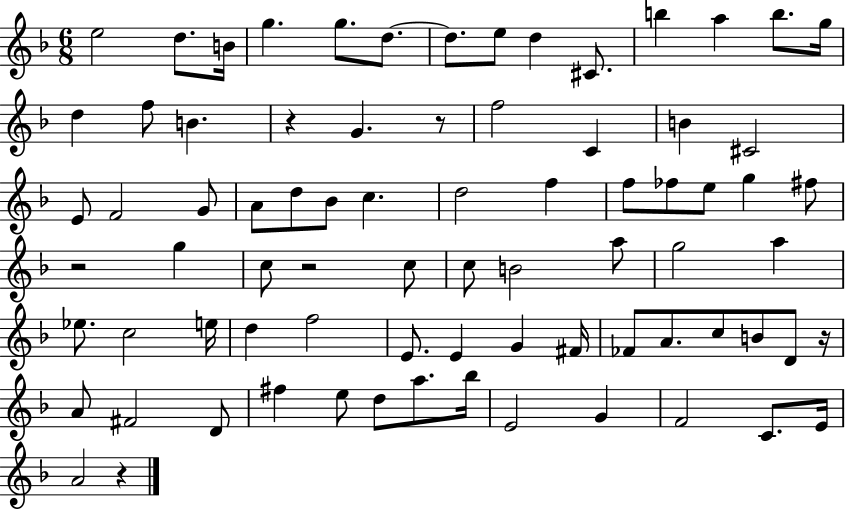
X:1
T:
M:6/8
L:1/8
K:F
e4 d3/2 =B/2 | g3 g3/2 d3/2- | d3/2 e d2 ^C3/2 | =b2 a2 =b3/2 g/2 |
d2 f =B3 | z2 G3 z | f4 C2 | =B2 ^C4 |
E F4 G | A d B c3 | d4 f2 | f _f e g2 ^f |
z4 g2 | c z4 c | c =B4 a | g4 a2 |
_e3/2 c4 =e/2 | d2 f4 | E3/2 E2 G2 ^F/2 | _F A3/2 c =B D z/2 |
A ^F4 D | ^f2 e d a3/2 b/2 | E4 G2 | F4 C3/2 E/2 |
A4 z2 |]